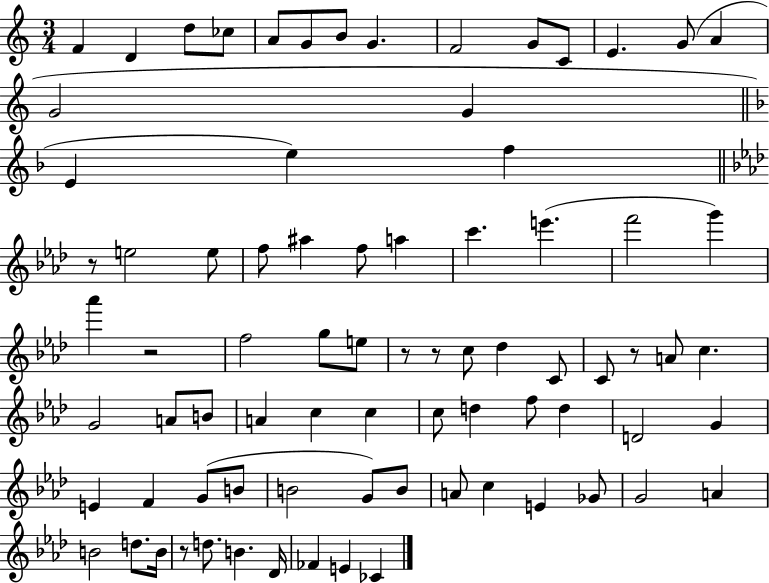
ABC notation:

X:1
T:
M:3/4
L:1/8
K:C
F2 D2 d _c | A G B G3 | F4 G C | E3 (G A2 |
G4 G2 ||
K:F
E2 e2) f2 ||
K:Fm
z =e4 =e | f ^a2 f =a2 | c'3 (=e'3 | f'4 g'2) |
a'2 z4 | f4 g =e | z z c d2 C | C z =A c3 |
G4 =A =B | =A2 c2 c2 | c =d2 f =d2 | =D4 G2 |
=E2 F2 (G =B | =B4 G) =B | =A c2 =E2 _G | G4 =A2 |
=B4 =d3/2 =B/2 | z =d3/2 =B3 _D/2 | _F2 =E2 _C2 |]